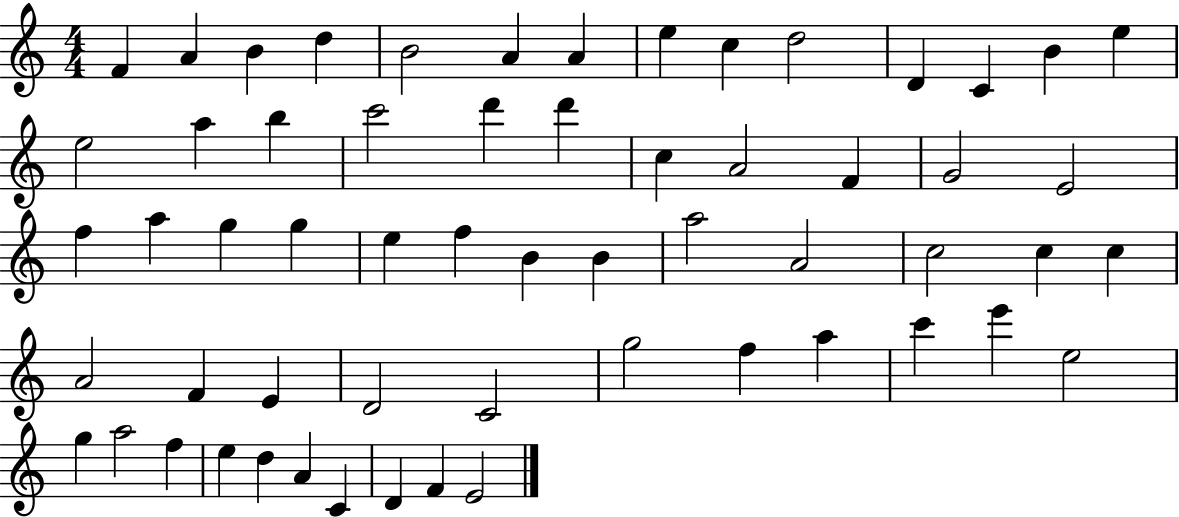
F4/q A4/q B4/q D5/q B4/h A4/q A4/q E5/q C5/q D5/h D4/q C4/q B4/q E5/q E5/h A5/q B5/q C6/h D6/q D6/q C5/q A4/h F4/q G4/h E4/h F5/q A5/q G5/q G5/q E5/q F5/q B4/q B4/q A5/h A4/h C5/h C5/q C5/q A4/h F4/q E4/q D4/h C4/h G5/h F5/q A5/q C6/q E6/q E5/h G5/q A5/h F5/q E5/q D5/q A4/q C4/q D4/q F4/q E4/h